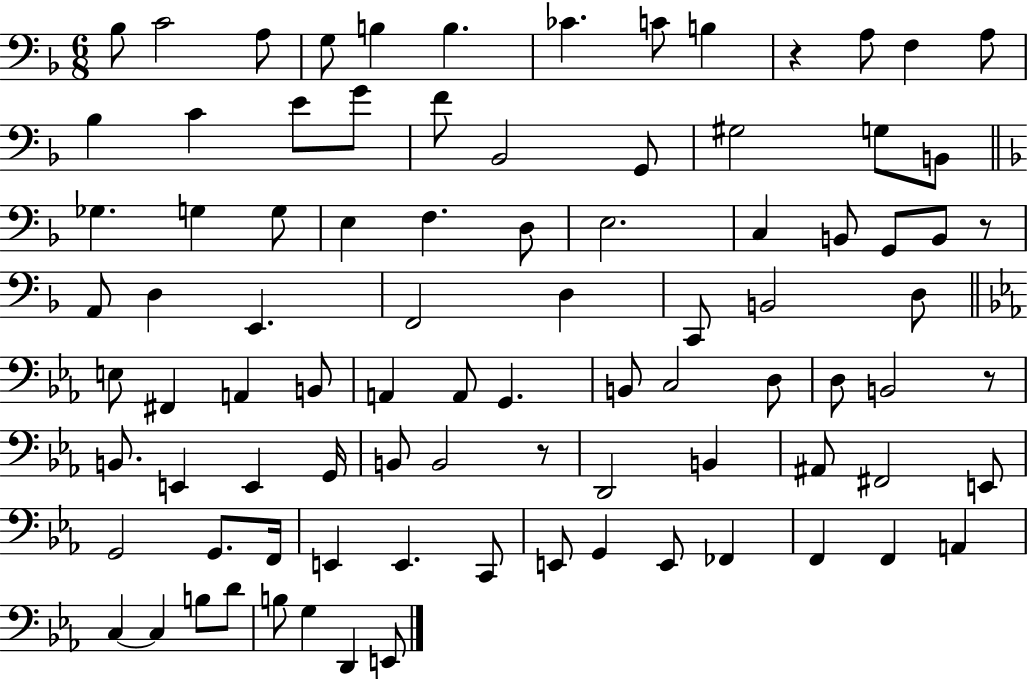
X:1
T:
M:6/8
L:1/8
K:F clef=bass
B, C4 A, | G, =B,2 =B,3 | _C3 =C =B,2 | z2 A, F,2 A, |
B,2 C2 E G | F B,,4 G,, | ^G,4 =G, =B,, ||
K:Dm clef=bass
_G,3 =G,2 =G, | E,2 F,3 D, | E,6 | C,2 =B,, G,, =B,, z |
A,, D,2 E,,3 | F,,4 D,2 | C,, =B,,4 D, ||
K:Cm clef=bass
=E, ^F,,2 =A,,2 =B,, | =A,,2 =A,, G,,3 | =B,, C,4 D, | D, =B,,4 z |
=B,,3/2 =E,,2 =E,,2 G,,/2 | =B,, =B,,4 z | D,,4 =B,,2 | ^A,, ^F,,4 =E,, |
G,,4 G,,3/2 F,,/2 | =E,,2 =E,,3 C,, | =E,, G,,2 =E,, _F,,2 | F,,2 F,,2 =A,,2 |
C,2- C,2 =B, D | =B, G,2 D,,2 =E,, |]